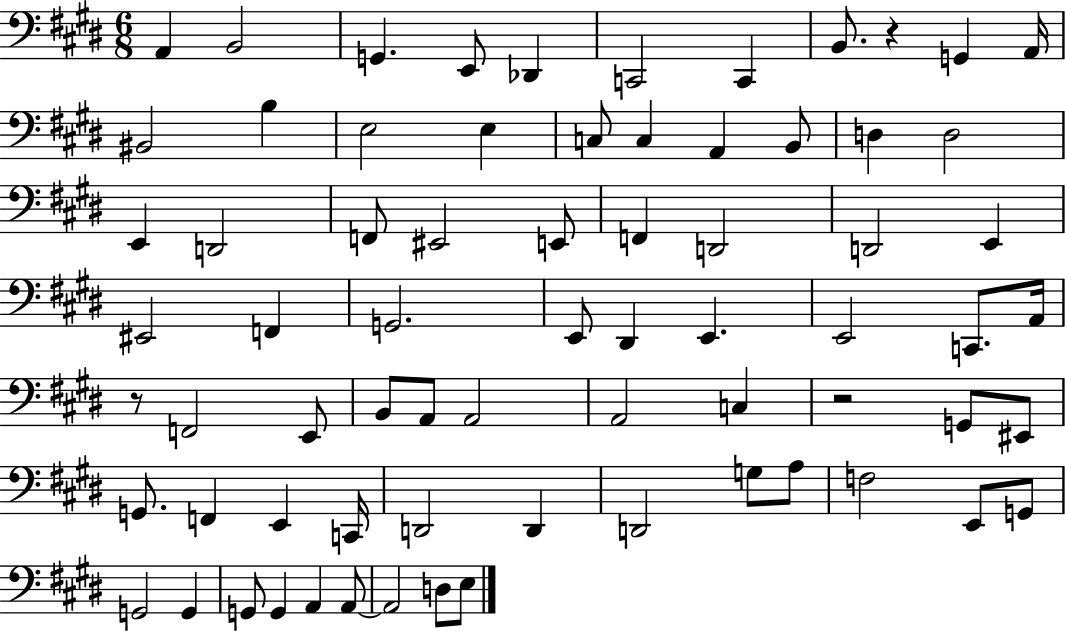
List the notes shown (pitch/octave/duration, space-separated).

A2/q B2/h G2/q. E2/e Db2/q C2/h C2/q B2/e. R/q G2/q A2/s B#2/h B3/q E3/h E3/q C3/e C3/q A2/q B2/e D3/q D3/h E2/q D2/h F2/e E#2/h E2/e F2/q D2/h D2/h E2/q E#2/h F2/q G2/h. E2/e D#2/q E2/q. E2/h C2/e. A2/s R/e F2/h E2/e B2/e A2/e A2/h A2/h C3/q R/h G2/e E#2/e G2/e. F2/q E2/q C2/s D2/h D2/q D2/h G3/e A3/e F3/h E2/e G2/e G2/h G2/q G2/e G2/q A2/q A2/e A2/h D3/e E3/e